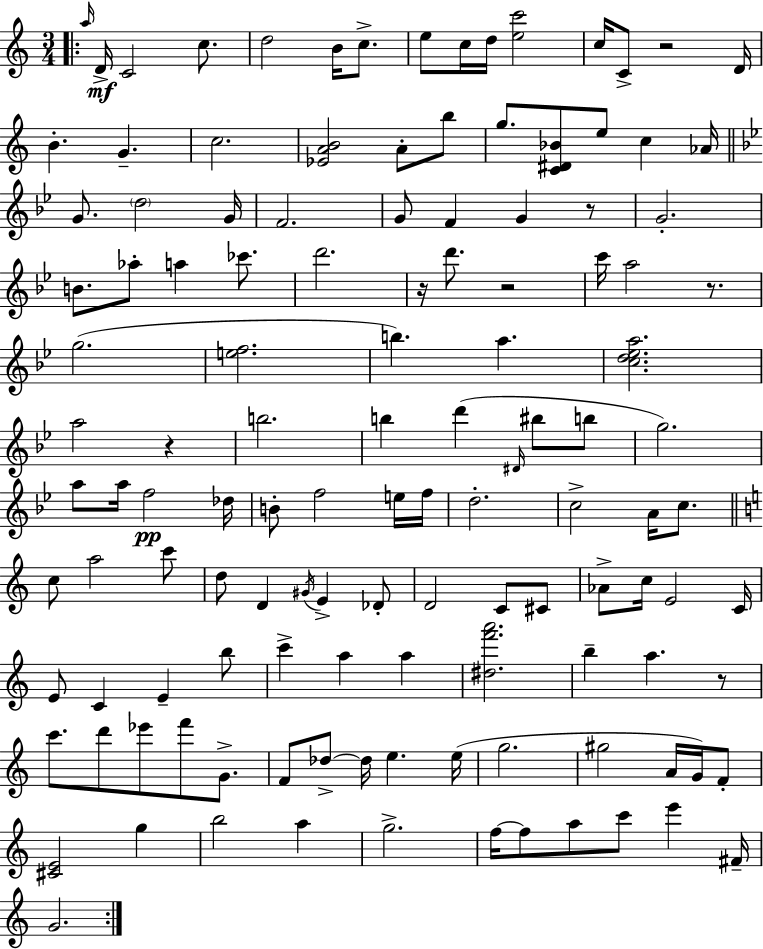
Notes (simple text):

{A5/s} D4/s C4/h C5/e. D5/h B4/s C5/e. E5/e C5/s D5/s [E5,C6]/h C5/s C4/e R/h D4/s B4/q. G4/q. C5/h. [Eb4,A4,B4]/h A4/e B5/e G5/e. [C4,D#4,Bb4]/e E5/e C5/q Ab4/s G4/e. D5/h G4/s F4/h. G4/e F4/q G4/q R/e G4/h. B4/e. Ab5/e A5/q Cb6/e. D6/h. R/s D6/e. R/h C6/s A5/h R/e. G5/h. [E5,F5]/h. B5/q. A5/q. [C5,D5,Eb5,A5]/h. A5/h R/q B5/h. B5/q D6/q {D#4/s} B#5/e B5/e G5/h. A5/e A5/s F5/h Db5/s B4/e F5/h E5/s F5/s D5/h. C5/h A4/s C5/e. C5/e A5/h C6/e D5/e D4/q {G#4/s} E4/q Db4/e D4/h C4/e C#4/e Ab4/e C5/s E4/h C4/s E4/e C4/q E4/q B5/e C6/q A5/q A5/q [D#5,F6,A6]/h. B5/q A5/q. R/e C6/e. D6/e Eb6/e F6/e G4/e. F4/e Db5/e Db5/s E5/q. E5/s G5/h. G#5/h A4/s G4/s F4/e [C#4,E4]/h G5/q B5/h A5/q G5/h. F5/s F5/e A5/e C6/e E6/q F#4/s G4/h.